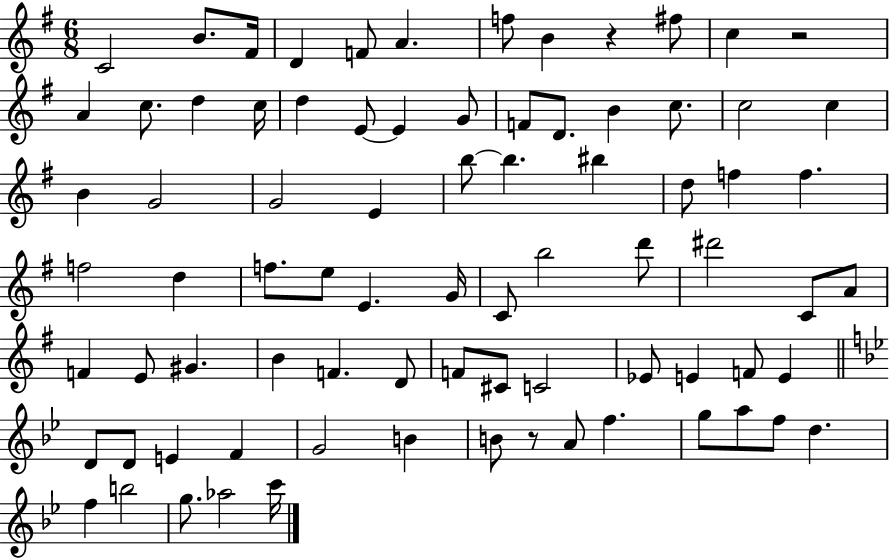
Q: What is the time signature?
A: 6/8